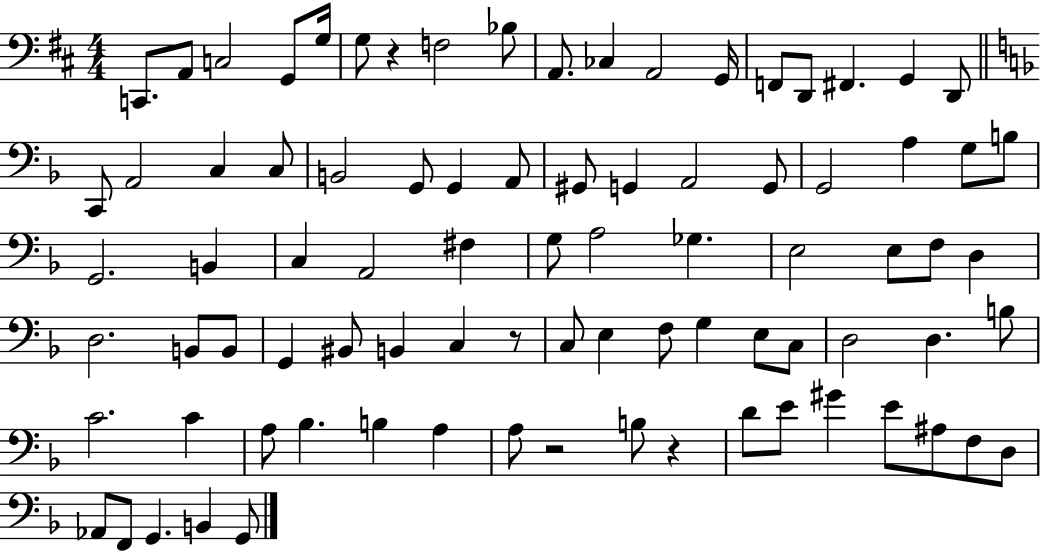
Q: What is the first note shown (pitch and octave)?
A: C2